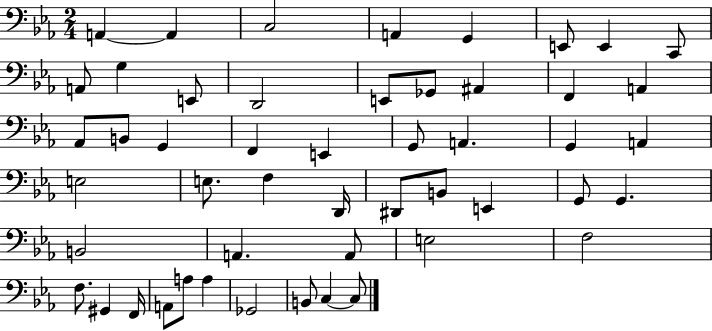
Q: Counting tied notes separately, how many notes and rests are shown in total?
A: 50